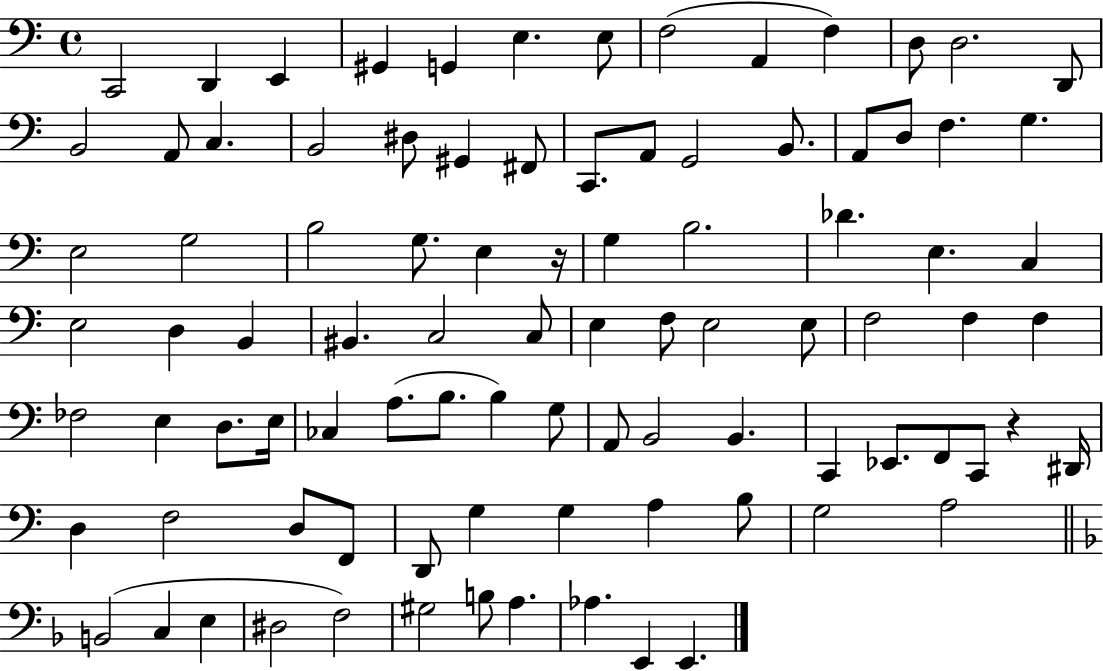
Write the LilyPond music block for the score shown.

{
  \clef bass
  \time 4/4
  \defaultTimeSignature
  \key c \major
  c,2 d,4 e,4 | gis,4 g,4 e4. e8 | f2( a,4 f4) | d8 d2. d,8 | \break b,2 a,8 c4. | b,2 dis8 gis,4 fis,8 | c,8. a,8 g,2 b,8. | a,8 d8 f4. g4. | \break e2 g2 | b2 g8. e4 r16 | g4 b2. | des'4. e4. c4 | \break e2 d4 b,4 | bis,4. c2 c8 | e4 f8 e2 e8 | f2 f4 f4 | \break fes2 e4 d8. e16 | ces4 a8.( b8. b4) g8 | a,8 b,2 b,4. | c,4 ees,8. f,8 c,8 r4 dis,16 | \break d4 f2 d8 f,8 | d,8 g4 g4 a4 b8 | g2 a2 | \bar "||" \break \key d \minor b,2( c4 e4 | dis2 f2) | gis2 b8 a4. | aes4. e,4 e,4. | \break \bar "|."
}